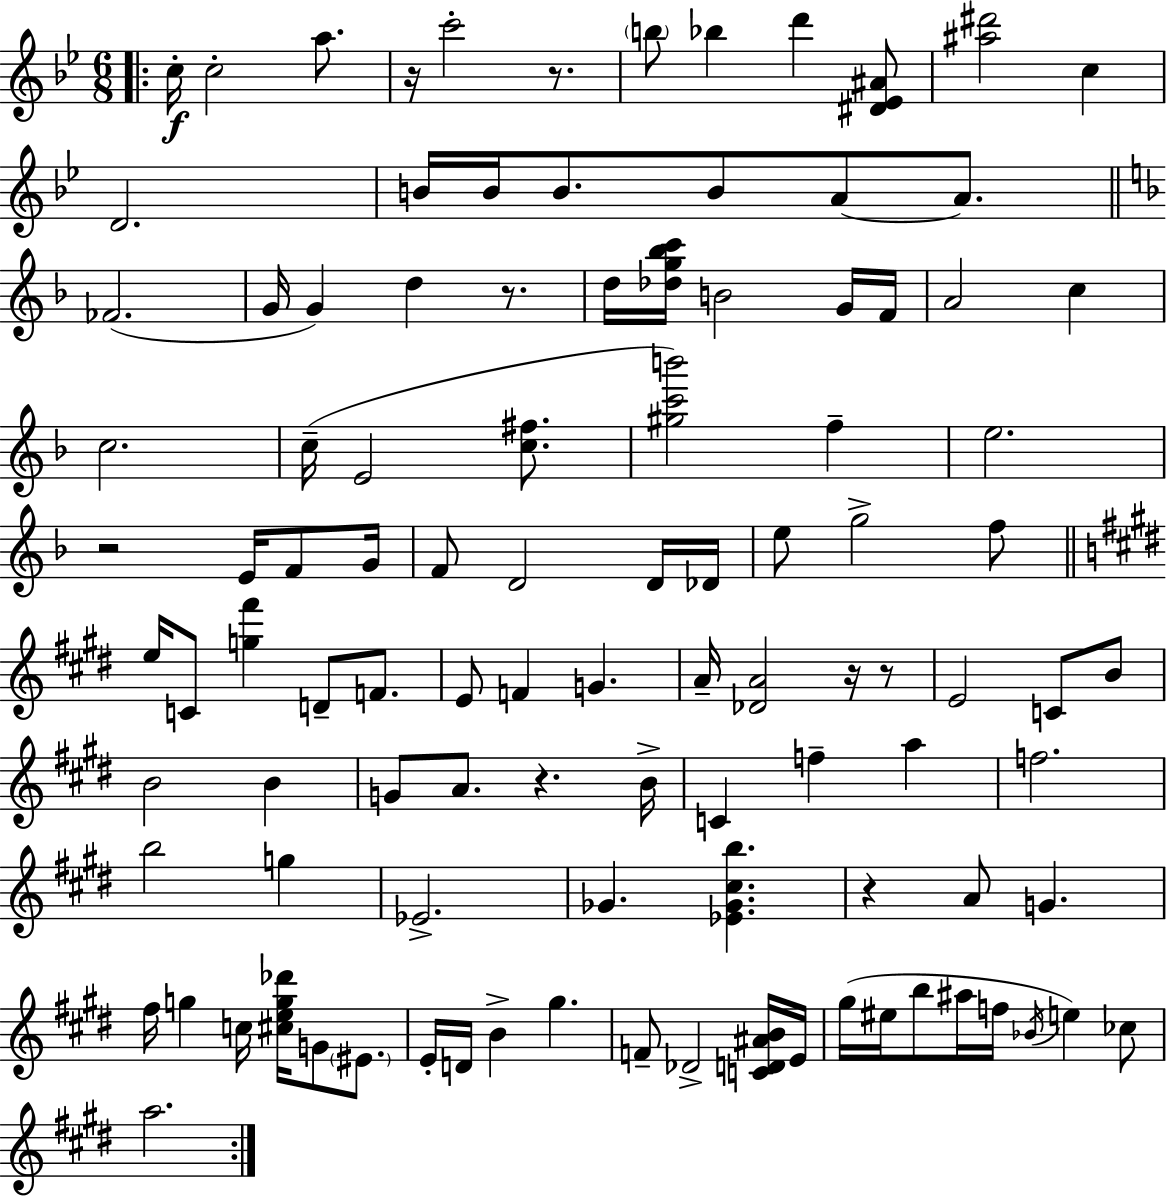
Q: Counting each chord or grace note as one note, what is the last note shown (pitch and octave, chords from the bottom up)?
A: A5